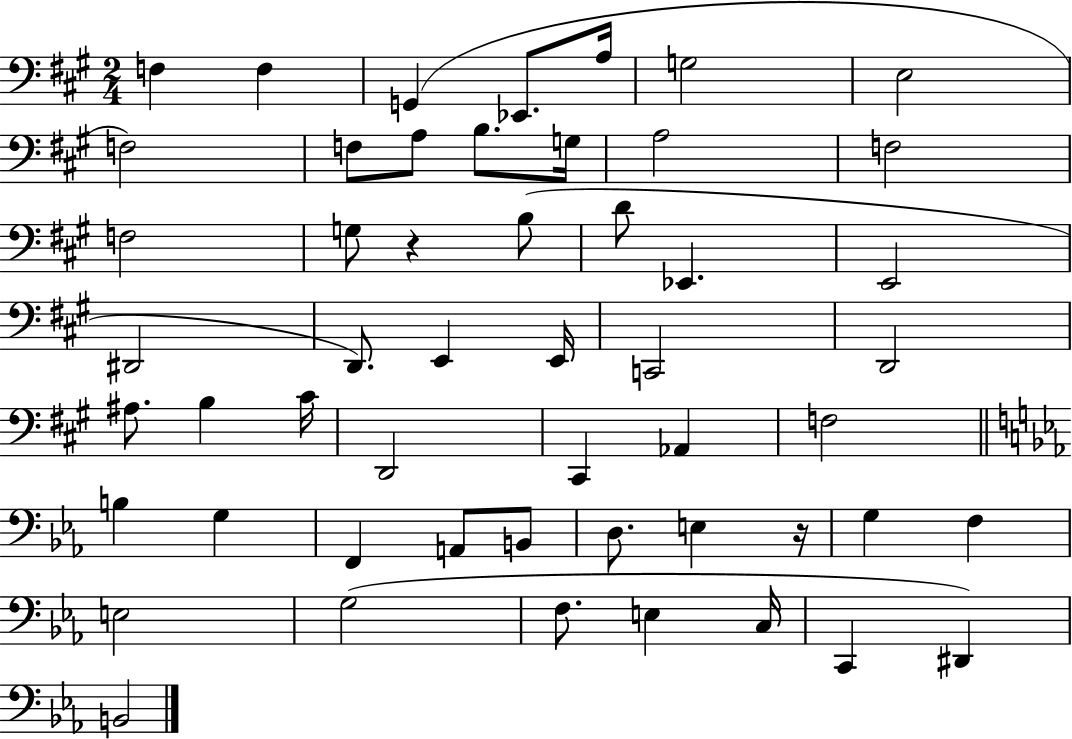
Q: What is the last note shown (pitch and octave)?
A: B2